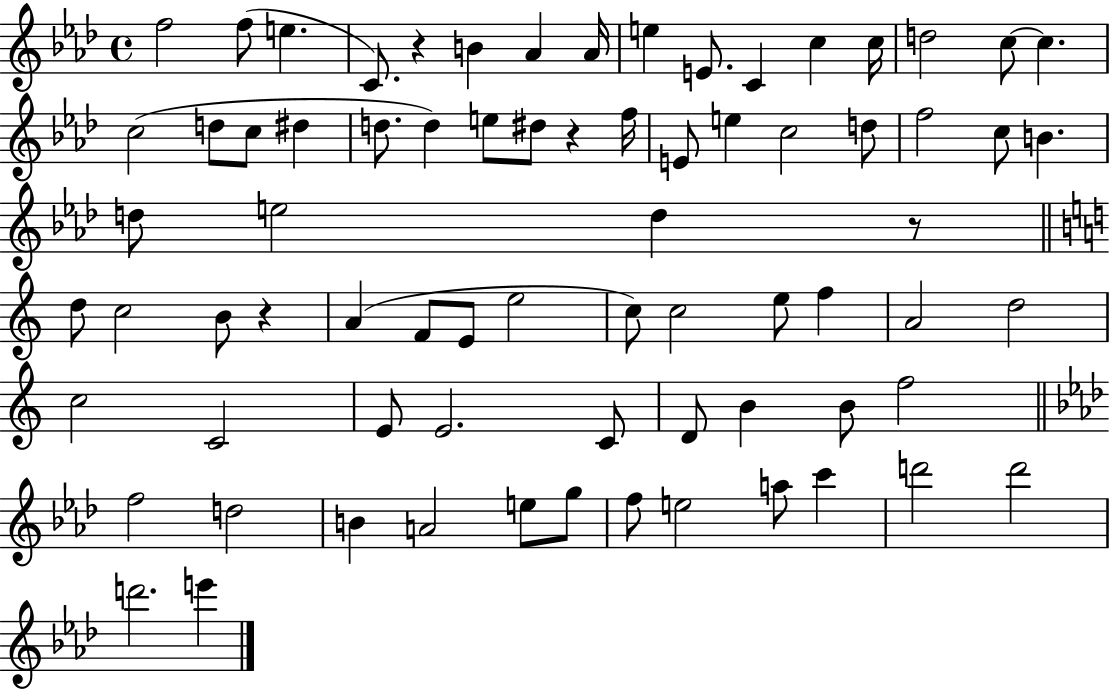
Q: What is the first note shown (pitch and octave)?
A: F5